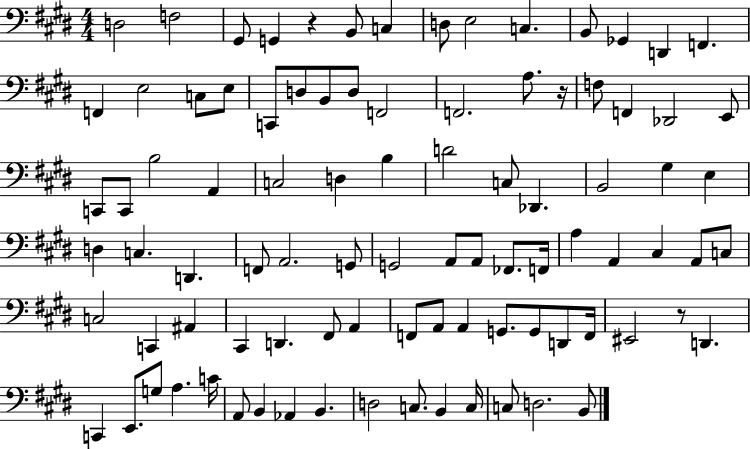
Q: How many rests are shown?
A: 3